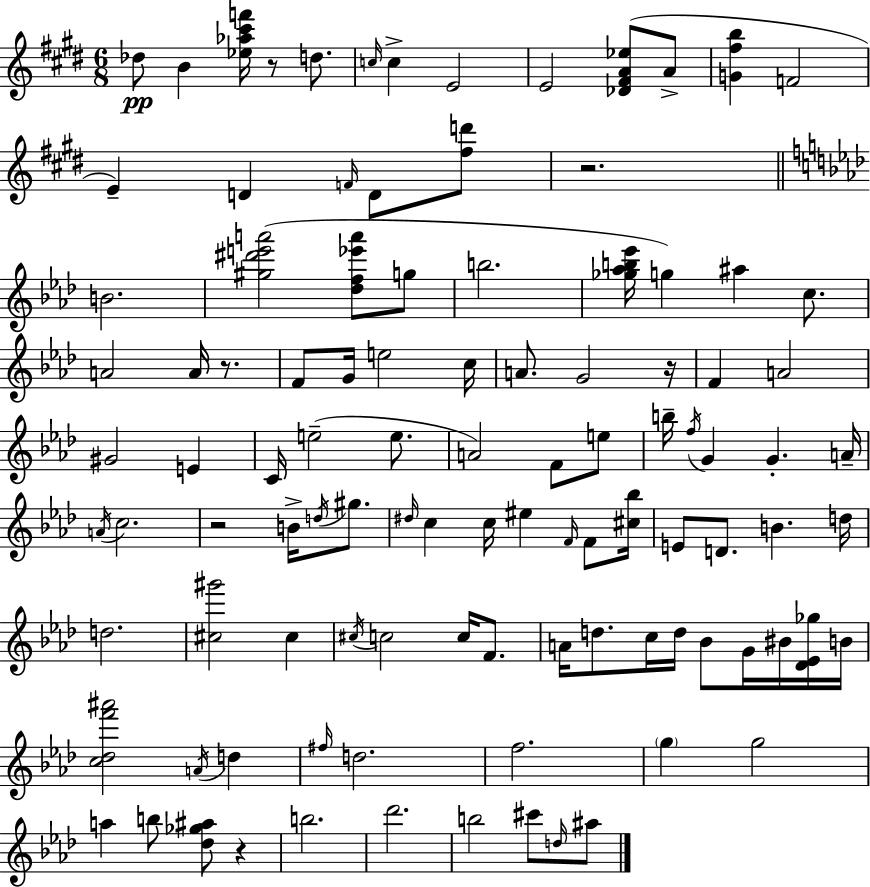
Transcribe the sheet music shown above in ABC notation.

X:1
T:
M:6/8
L:1/8
K:E
!pp!_d B2 [_e_ac'=f']/2 z =d3/2 | {=c/2} !accent!=c2 E4 | E4 ([_DFA_e] !accent!A | [=Gfb]2 =F4 |
!tenuto!E2) =D2 {=F/2} =D [^f=d'] | z6 ||
K:Ab
=B6 | ([^g^d'=e'=a']4 [_df_e'=a'] =g | =b6 | [_ga=be']/2 =g2) ^a2 c3/2 |
=A4 =A/2 z3/2 | F G/2 =e4 c/2 | =A3/2 G4 z/2 | F2 =A4 |
^G4 =E2 | C/2 (!tenuto!=e4 =e3/2 | =A4) F =e | !tenuto!=b/2 {/f/2} G2 .G3 !tenuto!=A/2 |
{/=A/2} c6 | z4 !accent!=B/2 {/=d/2} ^g3/2 | {^d/2} c2 c/2 ^e2 {F/2} F [^cb]/2 | =E =D3/2 =B3 =d/2 |
=d6 | [^c^g']4 ^c2 | {/^c/2} =c4 =c/2 F3/2 | =A/2 =d3/2 c/2 =d/2 B G/2 ^B/2 [_DE_g]/2 =B/2 |
[cdf'^a']4 {/=A/2} =d2 | {^f/2} =d6 | f6 | g2 g4 |
=a2 =b [d_g^a] z2 | =b6 | d'6 | =b4 ^c' {=d/2} ^a |]